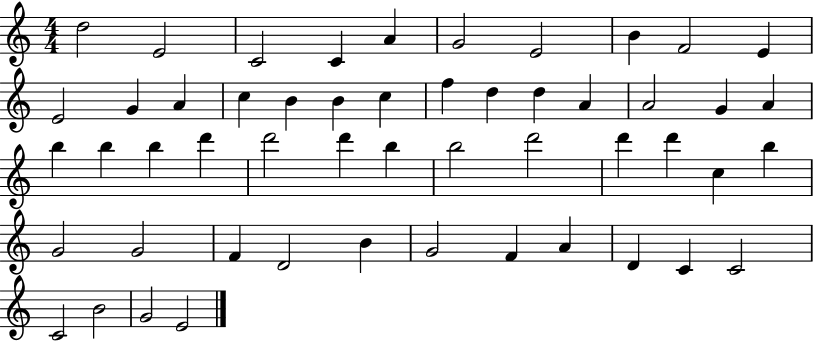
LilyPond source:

{
  \clef treble
  \numericTimeSignature
  \time 4/4
  \key c \major
  d''2 e'2 | c'2 c'4 a'4 | g'2 e'2 | b'4 f'2 e'4 | \break e'2 g'4 a'4 | c''4 b'4 b'4 c''4 | f''4 d''4 d''4 a'4 | a'2 g'4 a'4 | \break b''4 b''4 b''4 d'''4 | d'''2 d'''4 b''4 | b''2 d'''2 | d'''4 d'''4 c''4 b''4 | \break g'2 g'2 | f'4 d'2 b'4 | g'2 f'4 a'4 | d'4 c'4 c'2 | \break c'2 b'2 | g'2 e'2 | \bar "|."
}